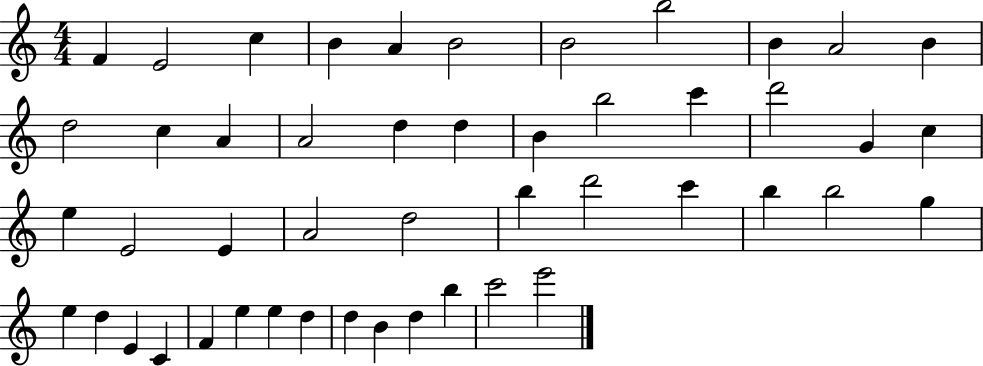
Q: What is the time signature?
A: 4/4